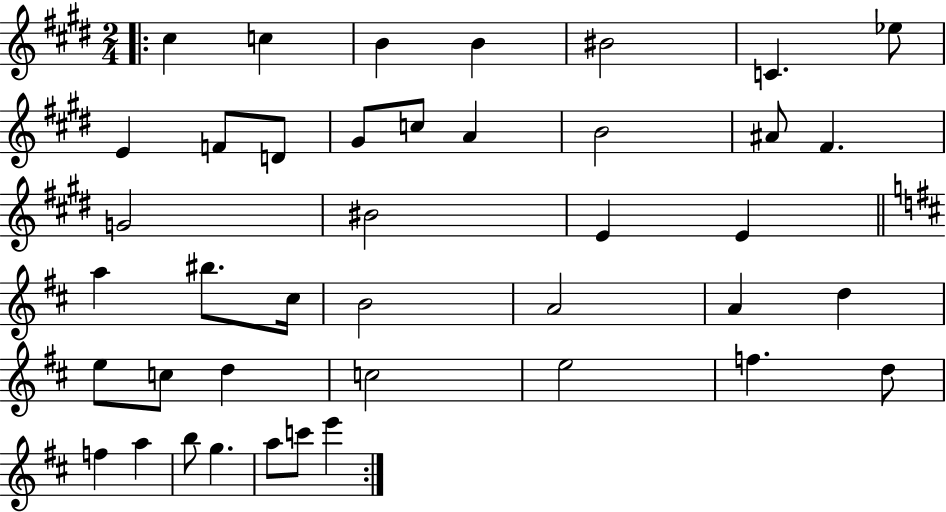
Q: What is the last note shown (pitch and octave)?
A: E6